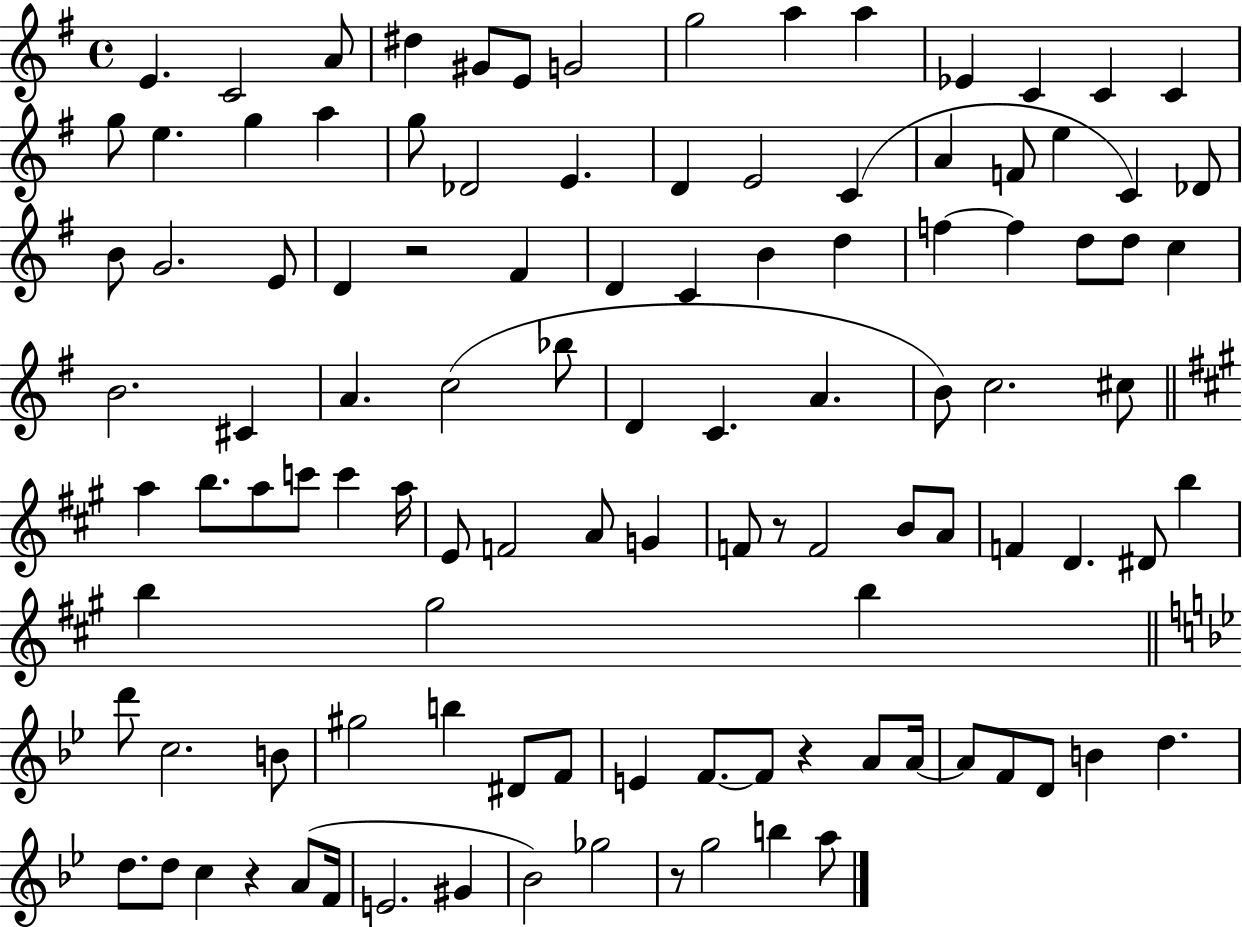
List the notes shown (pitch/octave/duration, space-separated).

E4/q. C4/h A4/e D#5/q G#4/e E4/e G4/h G5/h A5/q A5/q Eb4/q C4/q C4/q C4/q G5/e E5/q. G5/q A5/q G5/e Db4/h E4/q. D4/q E4/h C4/q A4/q F4/e E5/q C4/q Db4/e B4/e G4/h. E4/e D4/q R/h F#4/q D4/q C4/q B4/q D5/q F5/q F5/q D5/e D5/e C5/q B4/h. C#4/q A4/q. C5/h Bb5/e D4/q C4/q. A4/q. B4/e C5/h. C#5/e A5/q B5/e. A5/e C6/e C6/q A5/s E4/e F4/h A4/e G4/q F4/e R/e F4/h B4/e A4/e F4/q D4/q. D#4/e B5/q B5/q G#5/h B5/q D6/e C5/h. B4/e G#5/h B5/q D#4/e F4/e E4/q F4/e. F4/e R/q A4/e A4/s A4/e F4/e D4/e B4/q D5/q. D5/e. D5/e C5/q R/q A4/e F4/s E4/h. G#4/q Bb4/h Gb5/h R/e G5/h B5/q A5/e